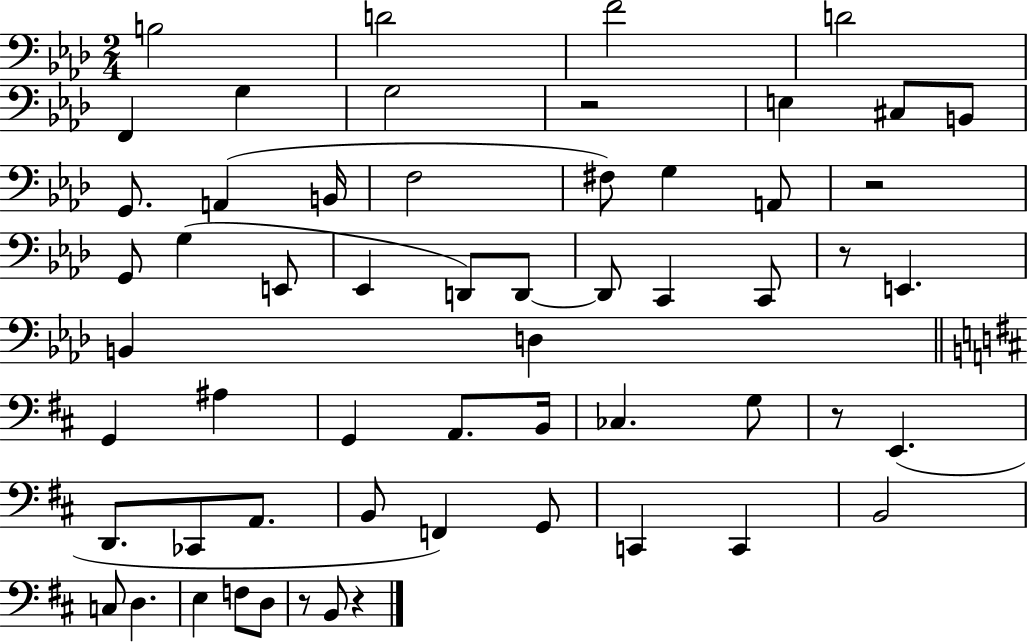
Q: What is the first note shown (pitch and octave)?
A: B3